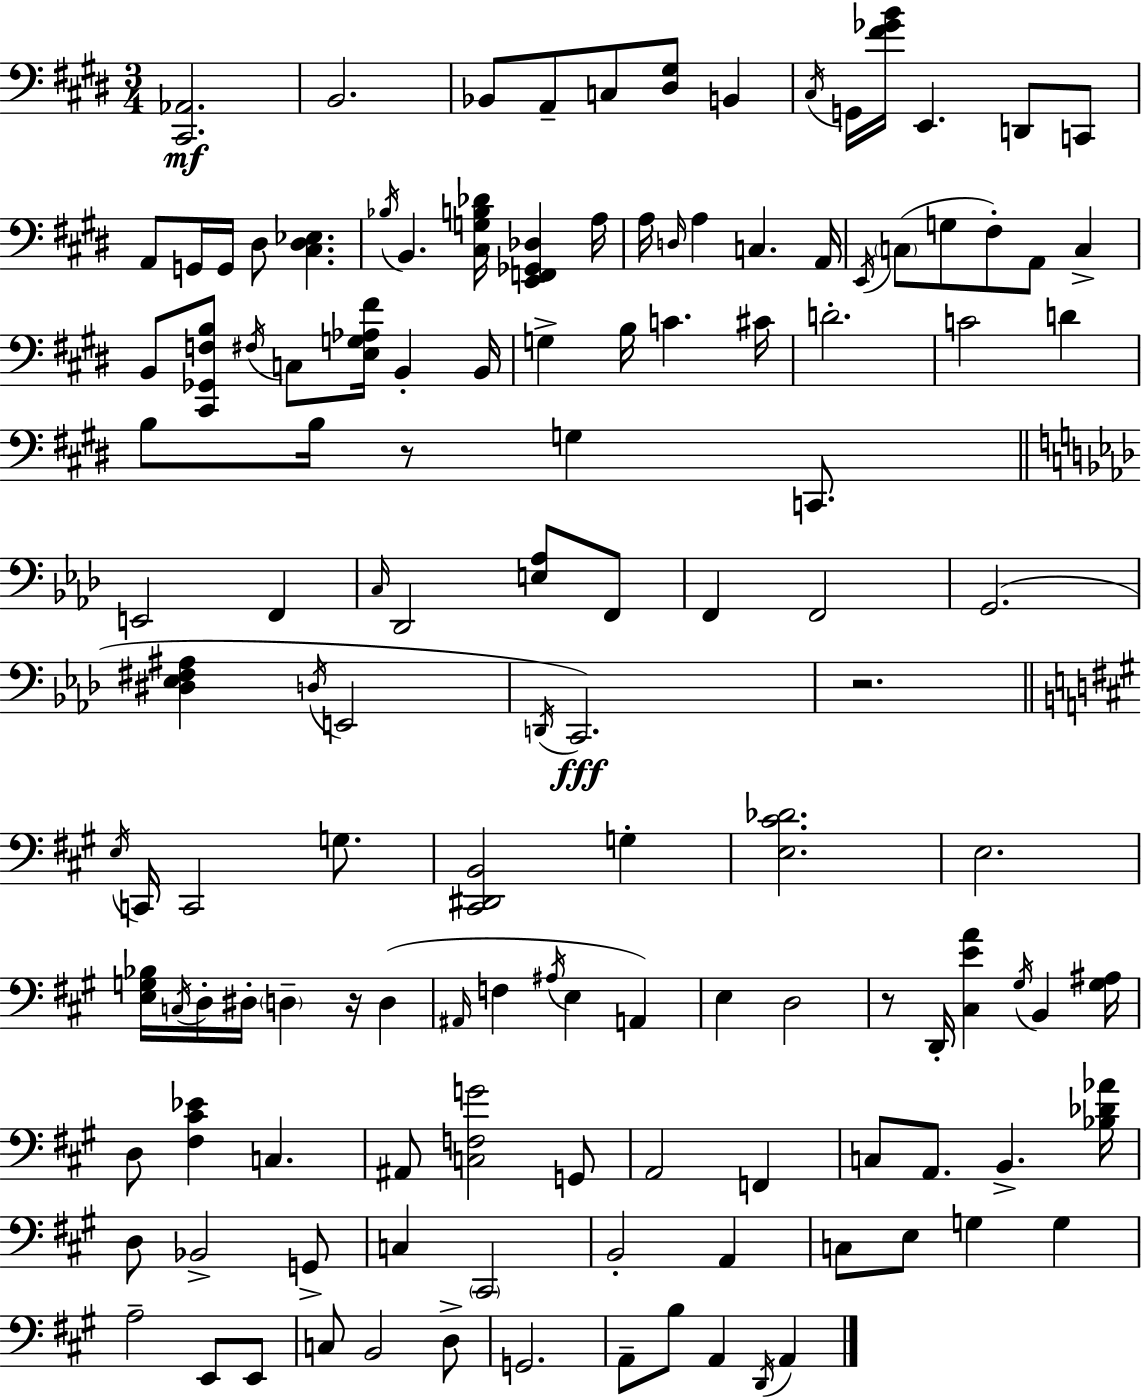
X:1
T:
M:3/4
L:1/8
K:E clef=bass
!mf![C,,_A,,]6 | B,,6 | _B,, !tenuto!A,, =C, [D,G,] =B,,2 | {/C,/2} =G,,/2 [F_GB]/2 E,,3 =D,, =C,, |
A,, =G,,/2 =G,,/2 D, [C,D,_E,]3 | {/_B,/2} =B,,3 [C,=G,=B,_D]/2 [E,,=F,,_G,,_D,]2 A,/2 | A,/2 {=D,/2} A,2 =C,3 A,,/2 | {/E,,/2} (=C, =G, .F,) A,, !accent!=C,2 |
B,, [C,,_G,,=F,B,] {/^F,/2} =C, [E,=G,_A,^F]/2 .B,,2 B,,/2 | !accent!=G,2 B,/2 =C3 ^C/2 | .=D6 | =C4 =D2 |
B, B,/2 z =G,2 =C,,3/2 ||
K:Ab clef=bass
=E,,4 F,,2 | {C,/2} D,,4 [=E,A,] F,, | F,,2 F,,4 | (G,,6 |
[^D,E,^F,^A,]2 {/=D,/2} =E,,4 | {/=D,,/2} !fff!C,,6) | z6 ||
K:A clef=bass
{/E,/2} =C,,/2 =C,,4 =G,3/2 | [C,,^D,,B,,]4 .=G,2 | [E,C_D]6 | E,6 |
[E,=G,_B,]/2 {/=C,/2} .D,/2 .^D,/2 !tenuto!=D,2 z/2 (=D,2 | {^A,,/2} =F,2 {/^A,/2} E,2 =A,,2) | E,2 D,4 | z .D,,/2 [C,EA]2 {/G,/2} B,,2 [G,^A,]/2 |
D, [F,C_E]2 =C,3 | ^A,, [=C,=F,=G]4 =G,, | A,,4 =F,,2 | =C, A,,3/2 !accent!B,,3 [_B,_D_A]/2 |
D, !accent!_B,,4 !accent!=G,, | =C,2 ^C,,4 | .B,,4 A,,2 | =C, E, =G,2 =G,2 |
!tenuto!A,4 E,, E,, | =C, B,,4 !accent!D, | =G,,6 | !tenuto!A,, B, A,,2 {/D,,/2} A,,2 |]